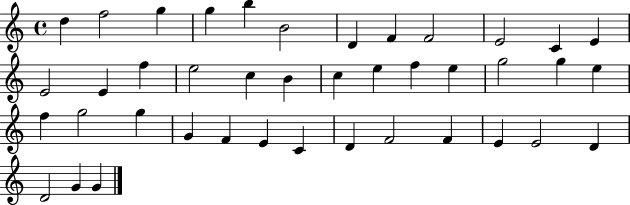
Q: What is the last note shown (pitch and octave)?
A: G4